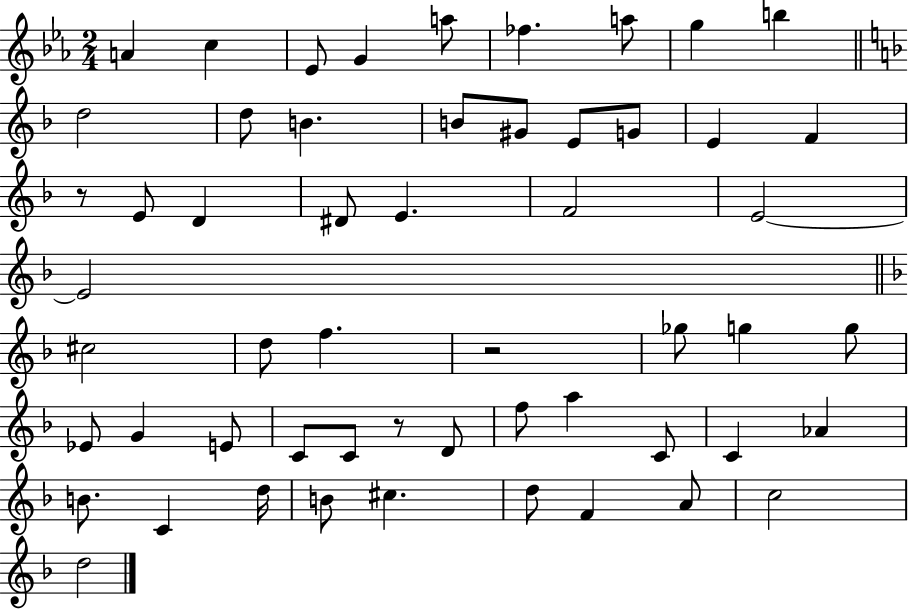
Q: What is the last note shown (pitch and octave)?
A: D5